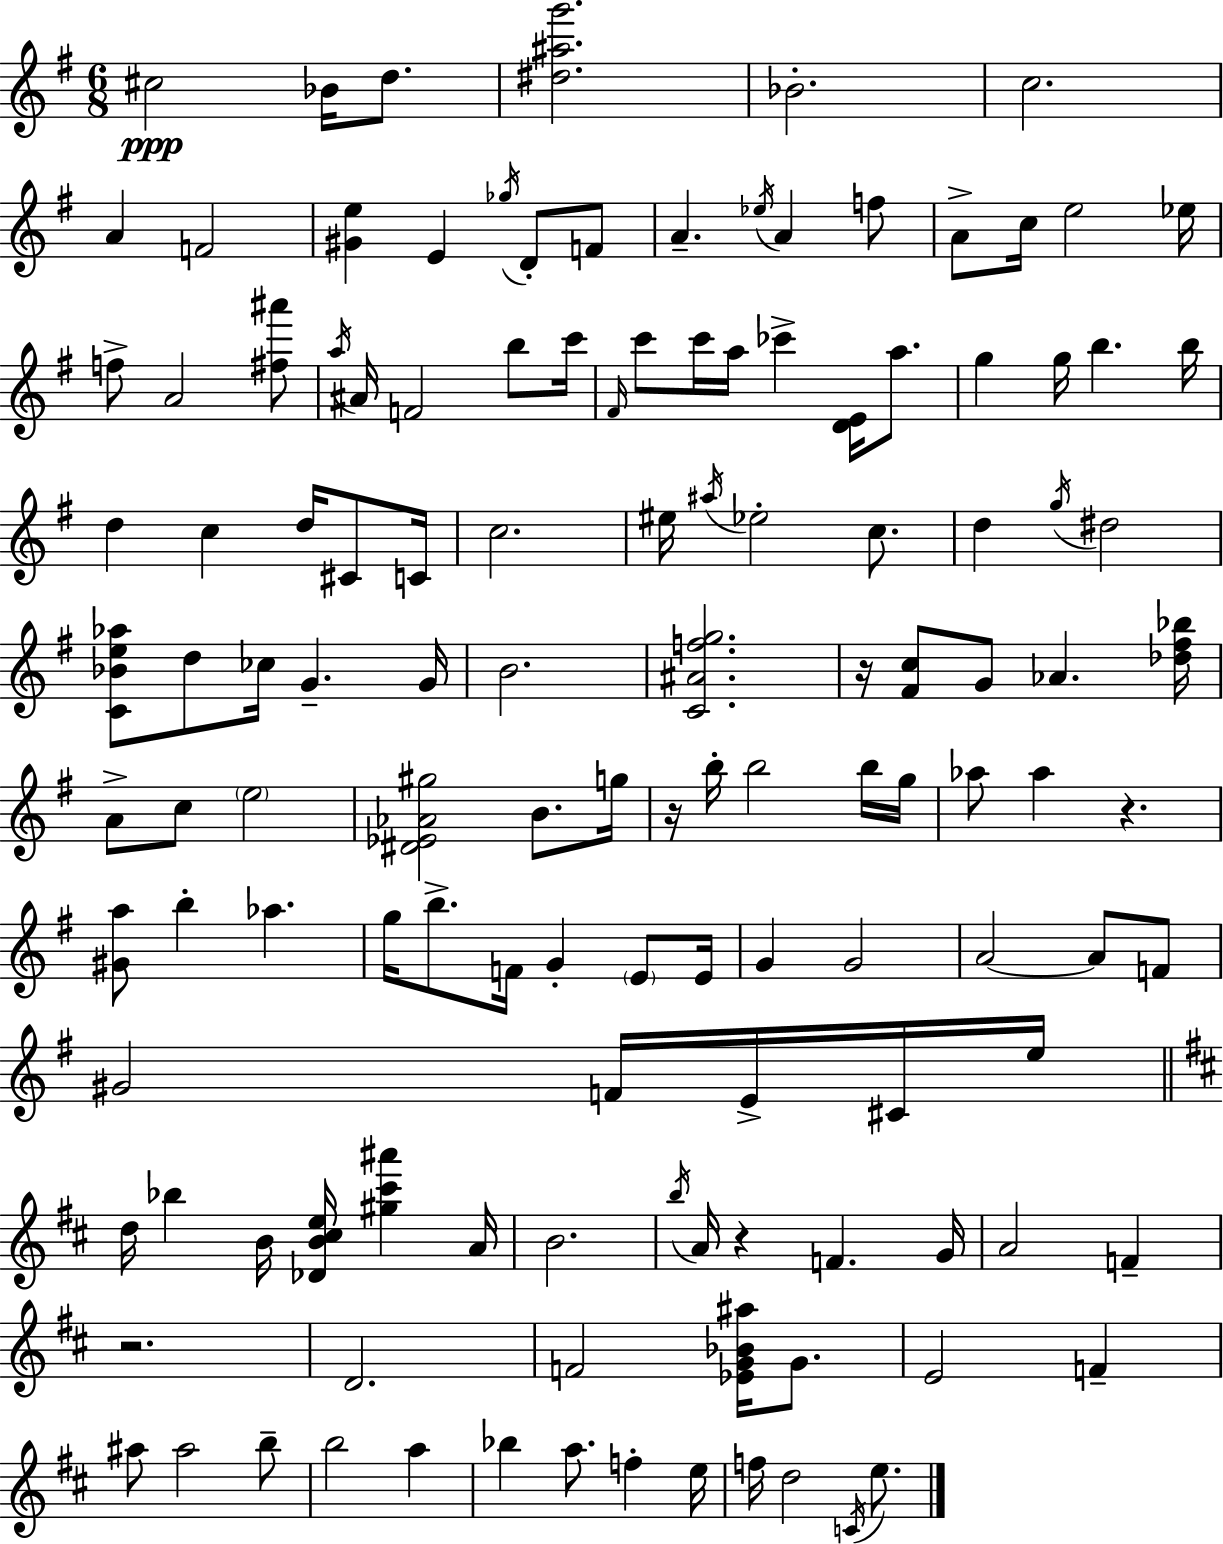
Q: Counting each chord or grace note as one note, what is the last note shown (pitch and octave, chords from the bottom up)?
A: E5